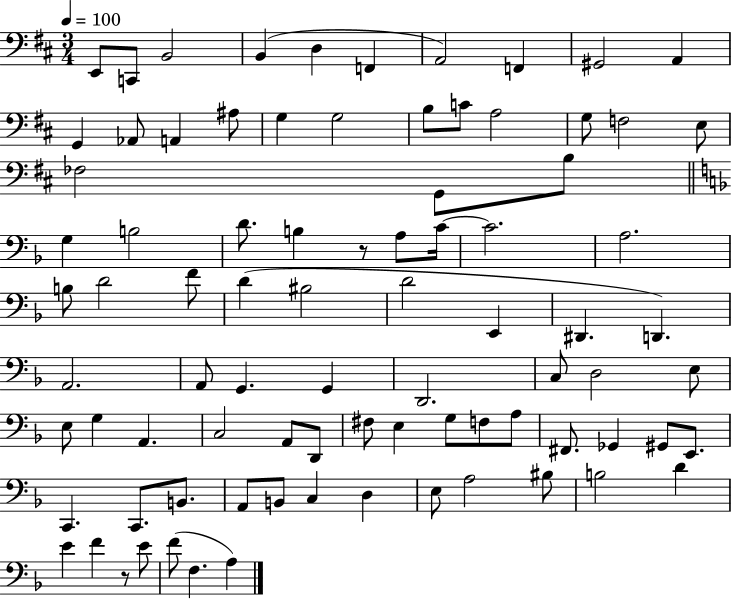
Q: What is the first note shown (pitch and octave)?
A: E2